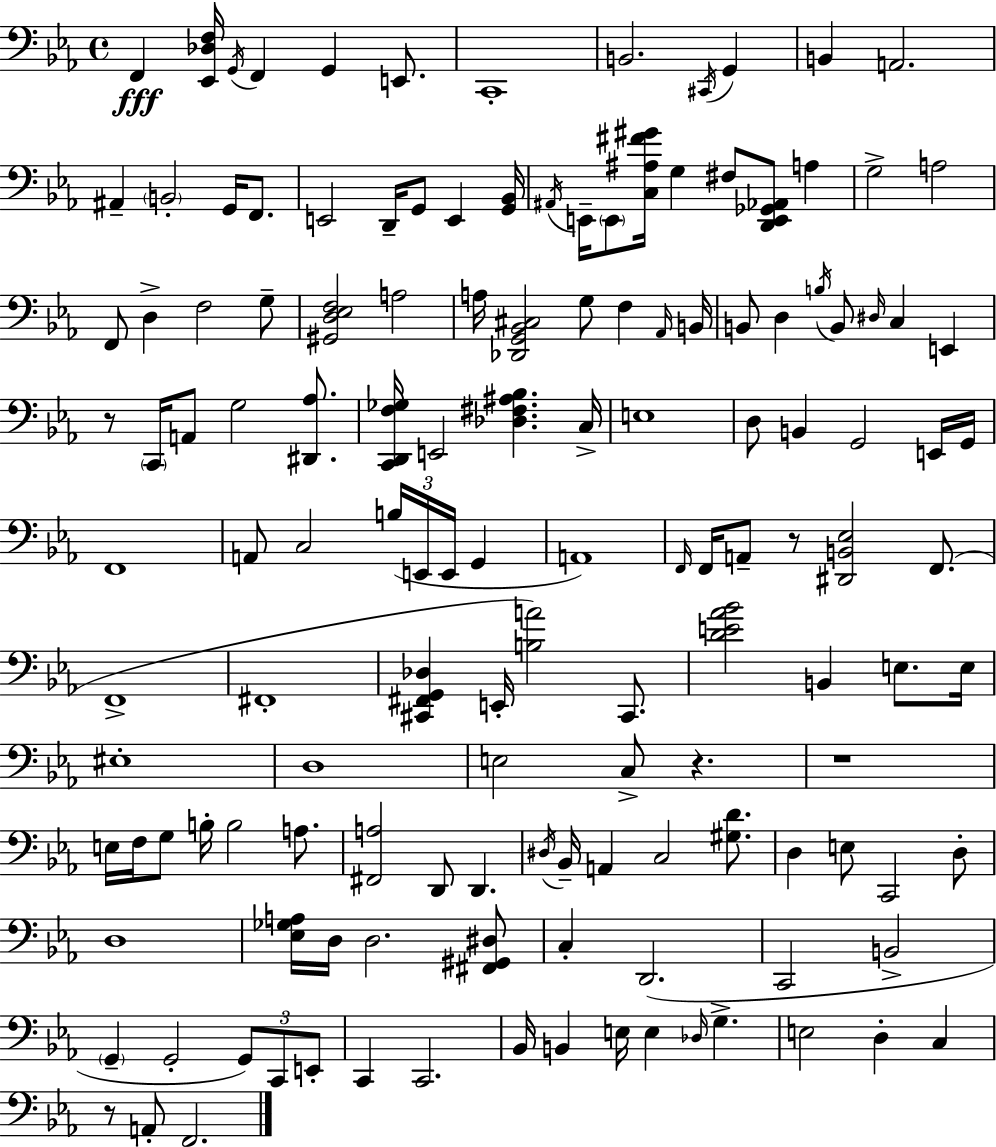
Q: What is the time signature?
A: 4/4